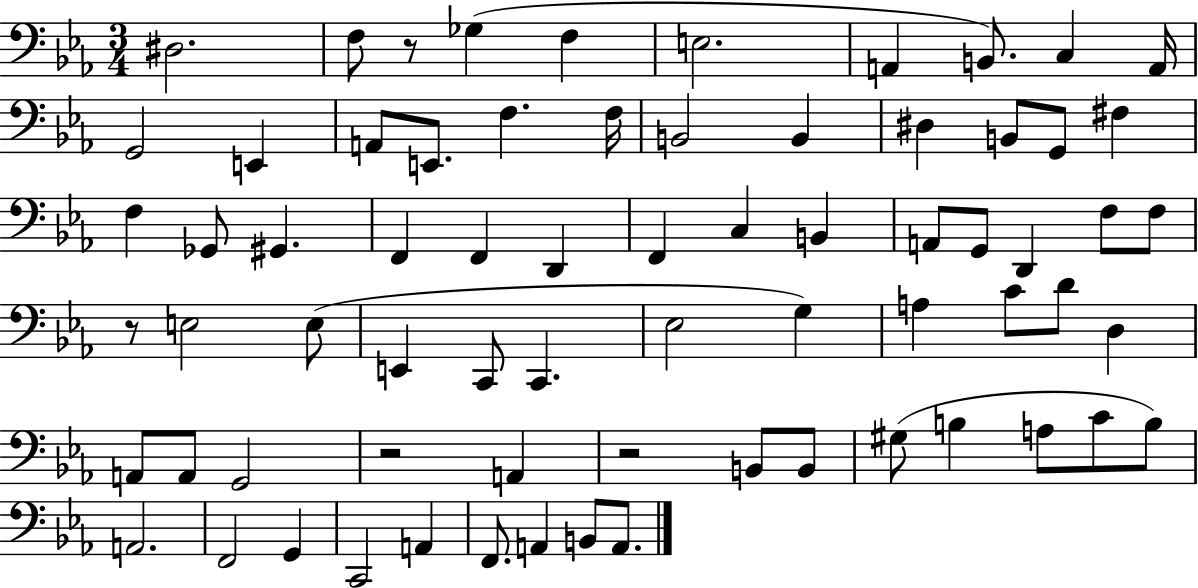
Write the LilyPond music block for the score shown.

{
  \clef bass
  \numericTimeSignature
  \time 3/4
  \key ees \major
  dis2. | f8 r8 ges4( f4 | e2. | a,4 b,8.) c4 a,16 | \break g,2 e,4 | a,8 e,8. f4. f16 | b,2 b,4 | dis4 b,8 g,8 fis4 | \break f4 ges,8 gis,4. | f,4 f,4 d,4 | f,4 c4 b,4 | a,8 g,8 d,4 f8 f8 | \break r8 e2 e8( | e,4 c,8 c,4. | ees2 g4) | a4 c'8 d'8 d4 | \break a,8 a,8 g,2 | r2 a,4 | r2 b,8 b,8 | gis8( b4 a8 c'8 b8) | \break a,2. | f,2 g,4 | c,2 a,4 | f,8. a,4 b,8 a,8. | \break \bar "|."
}